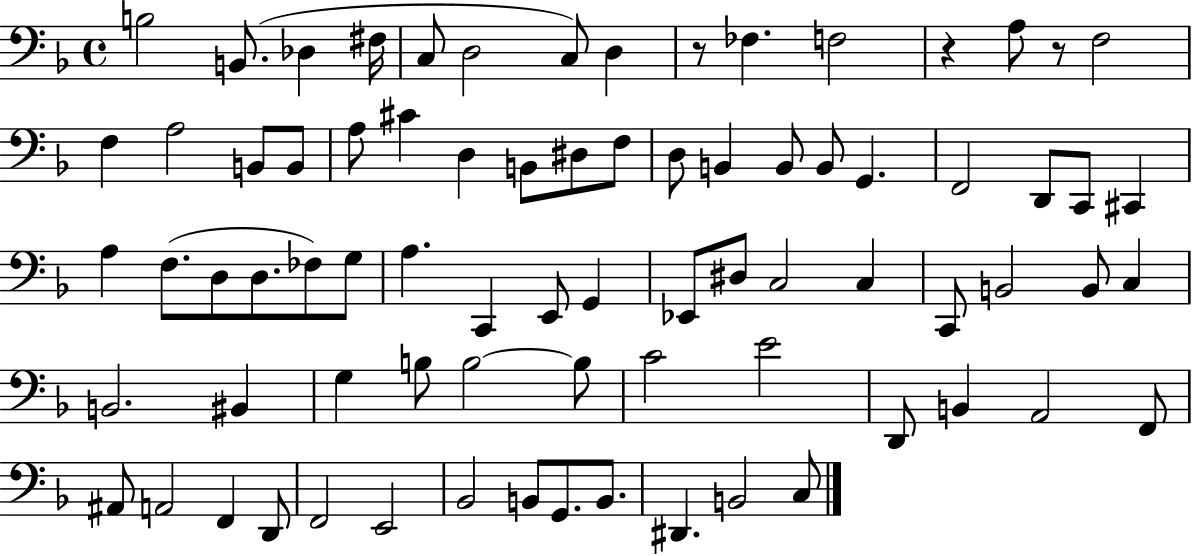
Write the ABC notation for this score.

X:1
T:
M:C
L:1/8
K:F clef=bass
=B,4 (=B,,3/2 _D,2 ^F,/2 | C, D,4 C,) D,2 | z _F,3 =F,4 | z2 A, z F,4 |
F,2 A,4 =B,, =B,, | A, ^C2 D,2 =B,, ^D, F, | D, =B,,2 =B,, =B,, G,,3 | F,,4 D,, C,, ^C,,2 |
A,2 (F,3/2 D, D,3/2 _F,) G, | A,3 C,,2 E,, G,,2 | _E,, ^D, C,4 C,2 | C,, =B,,4 =B,, C,2 |
=B,,6 ^B,,2 | G,2 =B, =B,4- =B, | C4 E4 | D,, =B,,2 A,,4 F,, |
^A,, =A,,4 F,,2 D,, | F,,4 E,,4 | B,,4 =B,, G,,3/2 =B,,3/2 | ^D,,3 =B,,4 C, |]